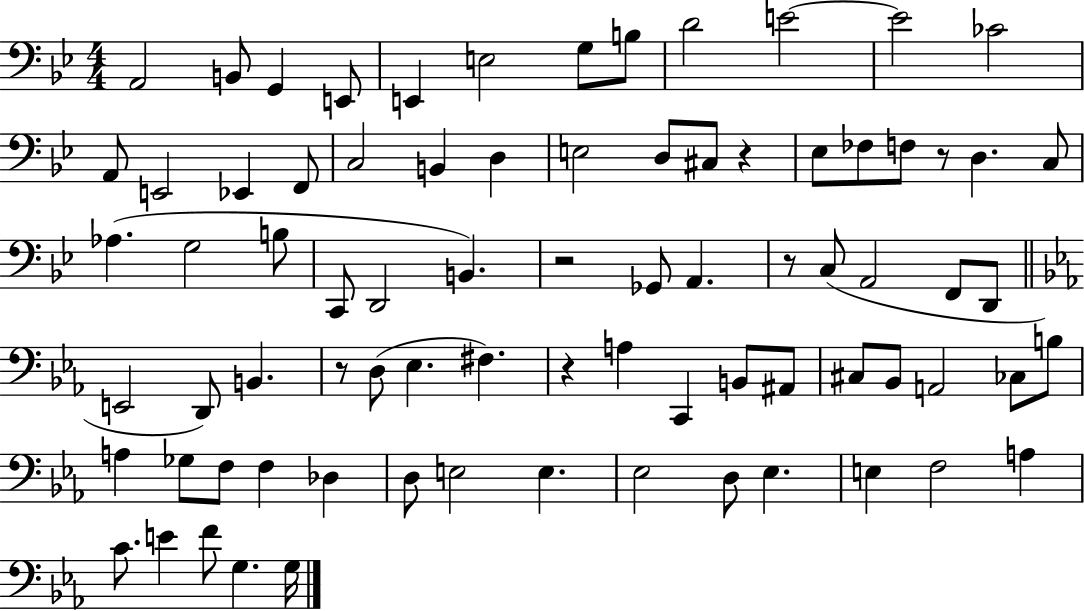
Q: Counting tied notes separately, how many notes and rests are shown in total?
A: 79